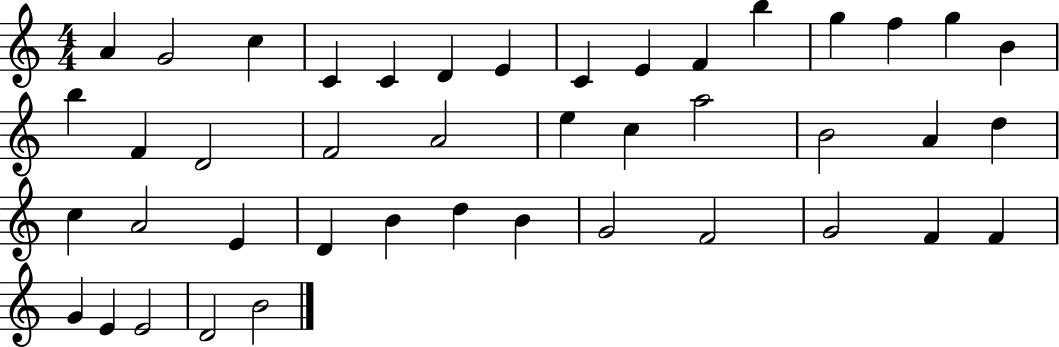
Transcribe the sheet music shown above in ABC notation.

X:1
T:
M:4/4
L:1/8
K:C
A2 G4 c2 | C2 C2 D2 E2 | C2 E2 F2 b2 | g2 f2 g2 B2 |
b2 F2 D4 | F4 A4 | e2 c2 a4 | B4 A2 d2 |
c2 A4 E2 | D2 B2 d2 B2 | G4 F4 | G4 F2 F2 |
G2 E2 E4 | D4 B4 |]